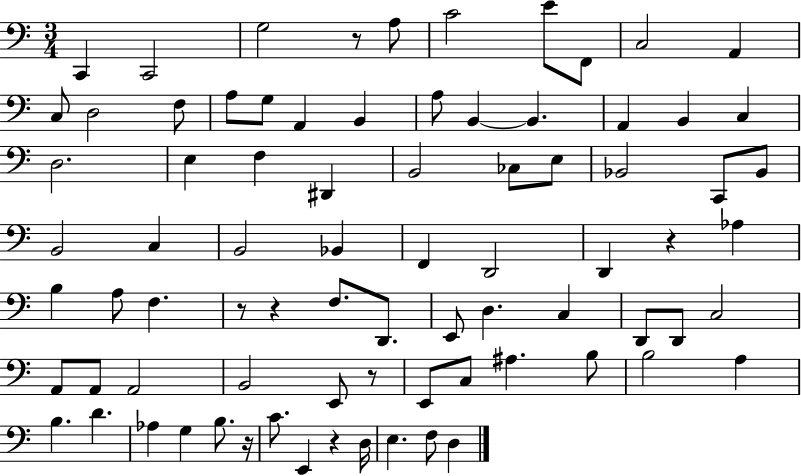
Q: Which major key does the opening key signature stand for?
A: C major